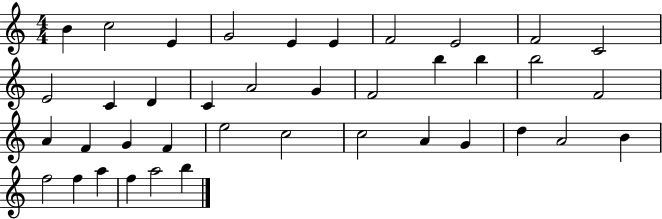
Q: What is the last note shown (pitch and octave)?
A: B5